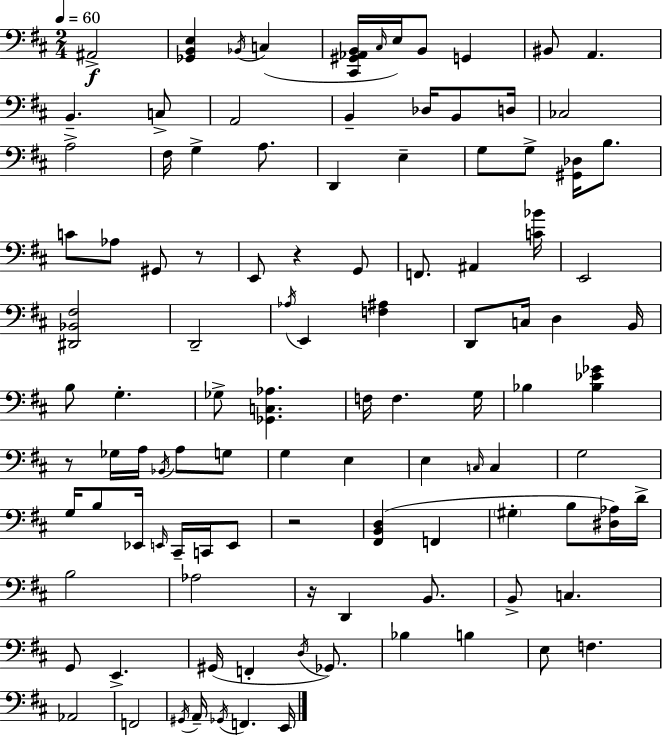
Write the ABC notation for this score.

X:1
T:
M:2/4
L:1/8
Q:1/4=60
K:D clef=bass
!f!!accent!^A,,4 | [_G,,B,,E,]2 {/_B,,/2} (=C,2 | [C,,^G,,_A,,B,,]/2 {C,/2} E,/2) B,, =G,,2 | ^B,, A,,3 |
!tenuto!B,,3 !accent!=C, | A,,4 | !tenuto!B,,2 _D,/2 B,, =D,/2 | _C,4 |
!accent!A,4 | F,/2 !accent!G,2 A,3/2 | D,,2 !tenuto!E,2 | G, !accent!G, [^G,,_D,]/2 B,3/2 |
=C _A, ^G,, z | E,, z2 G,, | =F,,3/2 ^A,,2 [=C_B]/2 | E,,4 |
[^D,,_B,,F,]4 | !tenuto!D,,4 | {/_A,/2} E,,2 [=F,^A,]2 | D,, =C,/2 D,2 B,,/2 |
B, .G,3 | !accent!_G, [_G,,=C,_A,]3 | =F,/2 =F,3 G,/2 | _B,2 [_B,_E_G]2 |
z _G,/2 A,/2 {/_B,,/2} A, =G, | G,2 E,2 | E,2 {=C,/2} =C,2 | G,4 |
G,/2 B, _E,,/2 {=E,,/2} !tenuto!C,,/2 =C,,/2 =E,, | z4 | ([F,,B,,D,]2 =F,,2 | .^G,2 B, [^D,_A,]/2) !accent!=D/2 |
B,4 | _A,4 | z/2 D,,2 B,,3/2 | !accent!B,, =C,3 |
G,, !accent!E,,3 | (^G,,/2 .=F,,2 {/D,/2} _G,,3/2) | _B,2 =B,2 | E, =F,3 |
_A,,4 | =F,,4 | {/^G,,/2} !tenuto!A,,/2 {/_G,,/2} =F,,3 E,,/2 |]